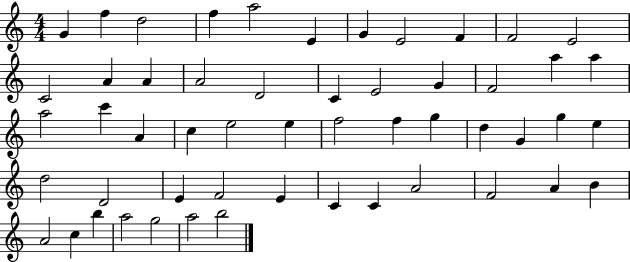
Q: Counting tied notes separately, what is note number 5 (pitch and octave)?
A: A5